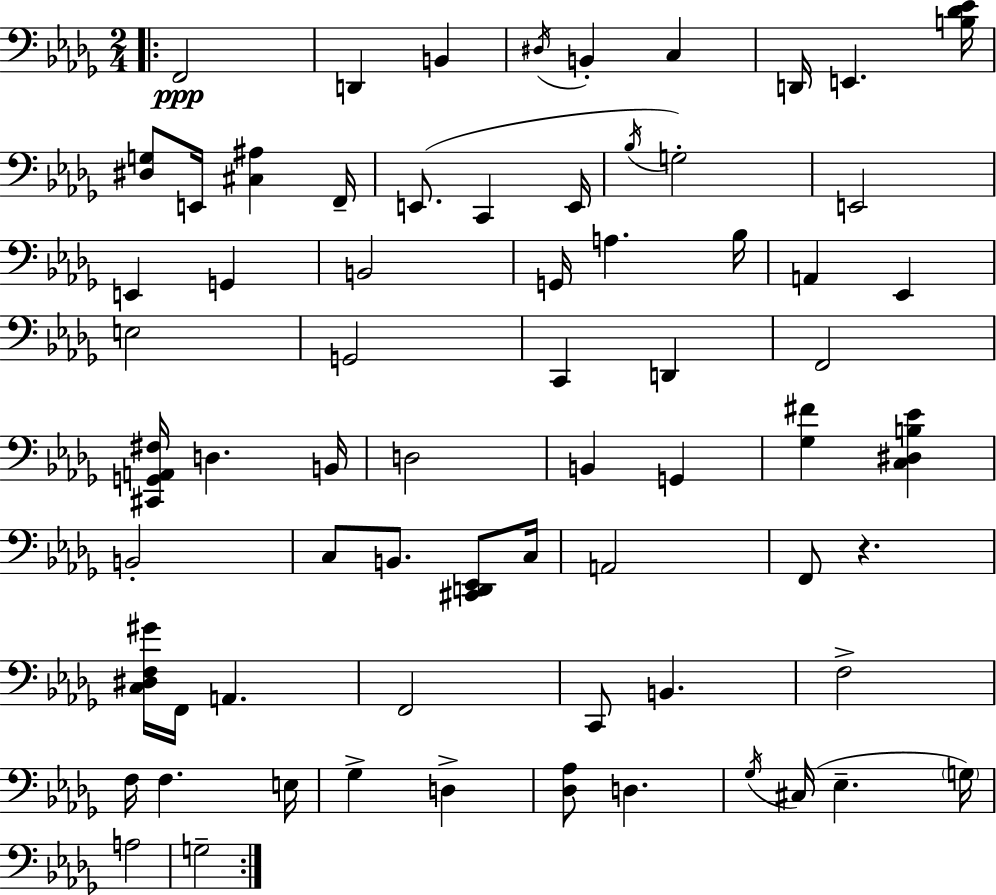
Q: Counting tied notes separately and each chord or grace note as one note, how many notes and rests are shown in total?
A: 68